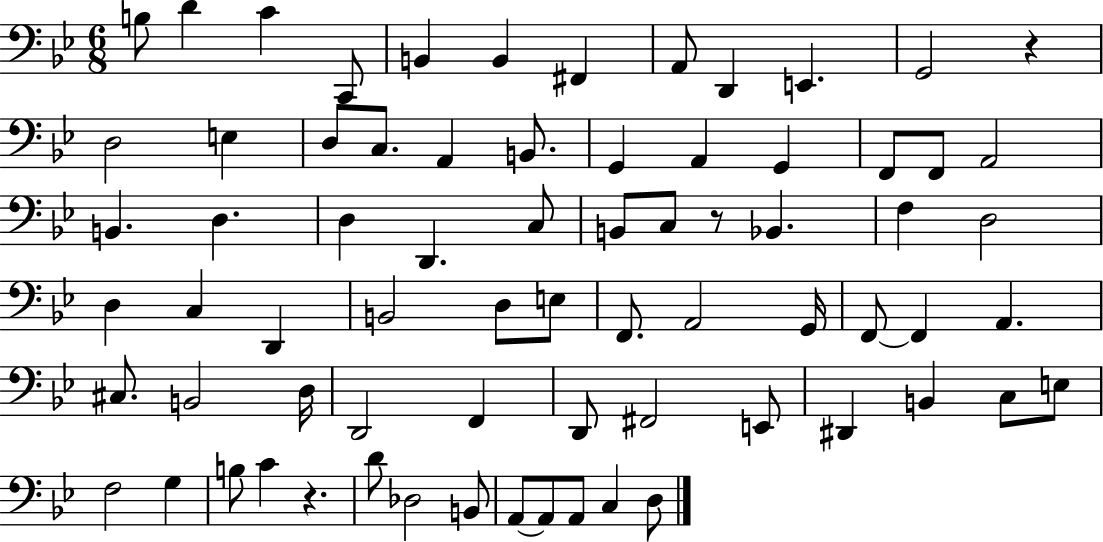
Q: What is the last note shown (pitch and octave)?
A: D3